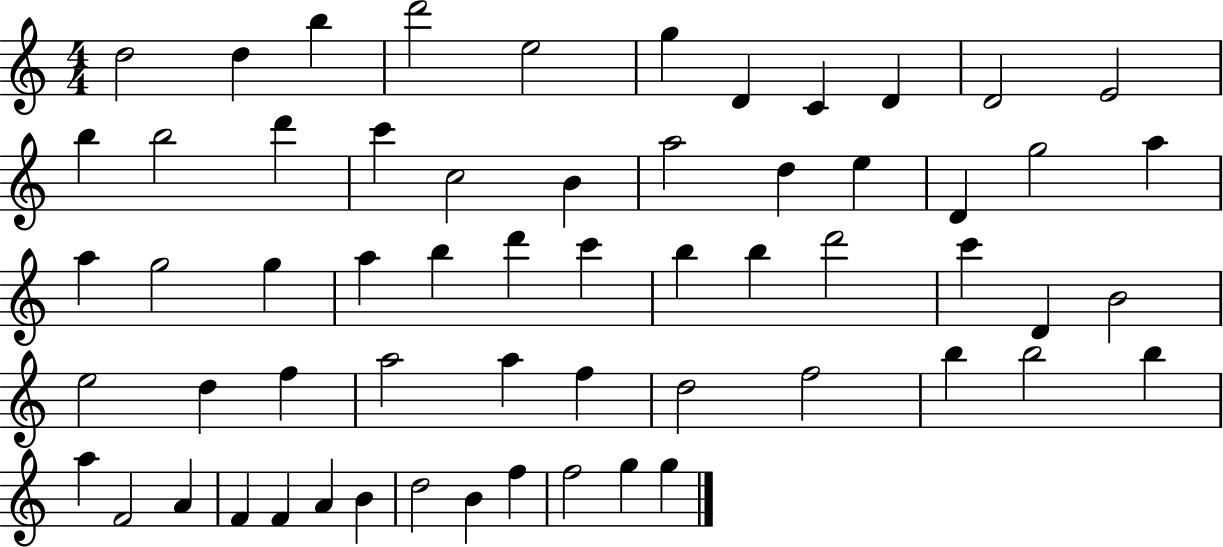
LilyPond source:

{
  \clef treble
  \numericTimeSignature
  \time 4/4
  \key c \major
  d''2 d''4 b''4 | d'''2 e''2 | g''4 d'4 c'4 d'4 | d'2 e'2 | \break b''4 b''2 d'''4 | c'''4 c''2 b'4 | a''2 d''4 e''4 | d'4 g''2 a''4 | \break a''4 g''2 g''4 | a''4 b''4 d'''4 c'''4 | b''4 b''4 d'''2 | c'''4 d'4 b'2 | \break e''2 d''4 f''4 | a''2 a''4 f''4 | d''2 f''2 | b''4 b''2 b''4 | \break a''4 f'2 a'4 | f'4 f'4 a'4 b'4 | d''2 b'4 f''4 | f''2 g''4 g''4 | \break \bar "|."
}